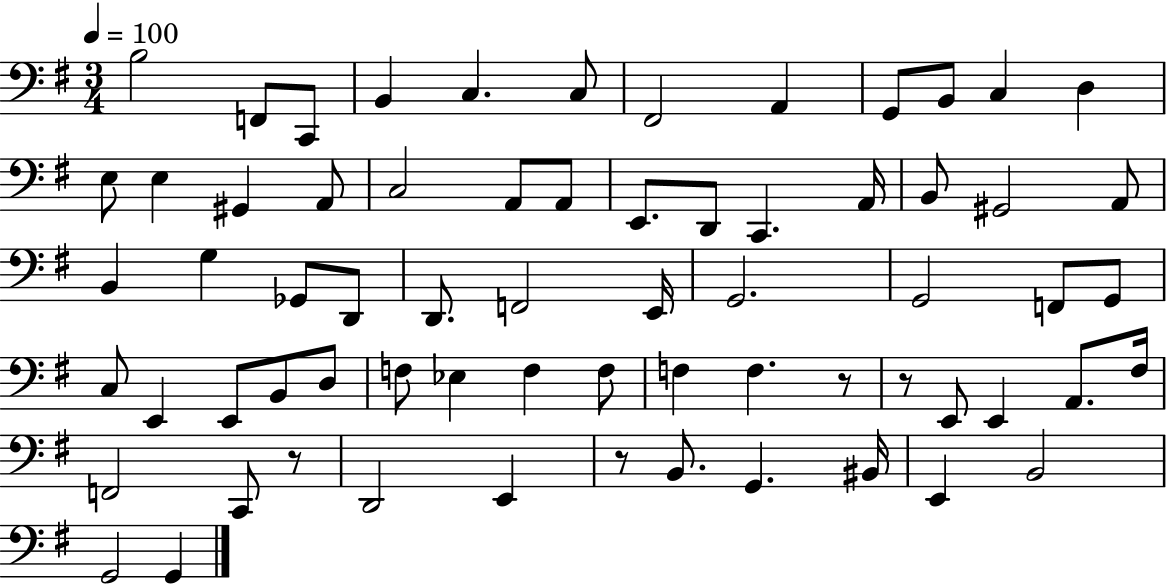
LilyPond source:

{
  \clef bass
  \numericTimeSignature
  \time 3/4
  \key g \major
  \tempo 4 = 100
  b2 f,8 c,8 | b,4 c4. c8 | fis,2 a,4 | g,8 b,8 c4 d4 | \break e8 e4 gis,4 a,8 | c2 a,8 a,8 | e,8. d,8 c,4. a,16 | b,8 gis,2 a,8 | \break b,4 g4 ges,8 d,8 | d,8. f,2 e,16 | g,2. | g,2 f,8 g,8 | \break c8 e,4 e,8 b,8 d8 | f8 ees4 f4 f8 | f4 f4. r8 | r8 e,8 e,4 a,8. fis16 | \break f,2 c,8 r8 | d,2 e,4 | r8 b,8. g,4. bis,16 | e,4 b,2 | \break g,2 g,4 | \bar "|."
}